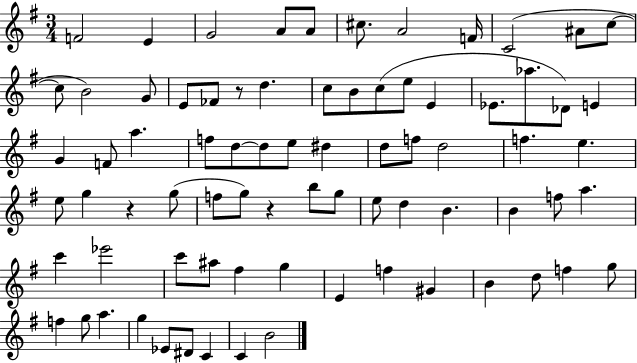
F4/h E4/q G4/h A4/e A4/e C#5/e. A4/h F4/s C4/h A#4/e C5/e C5/e B4/h G4/e E4/e Fb4/e R/e D5/q. C5/e B4/e C5/e E5/e E4/q Eb4/e. Ab5/e. Db4/e E4/q G4/q F4/e A5/q. F5/e D5/e D5/e E5/e D#5/q D5/e F5/e D5/h F5/q. E5/q. E5/e G5/q R/q G5/e F5/e G5/e R/q B5/e G5/e E5/e D5/q B4/q. B4/q F5/e A5/q. C6/q Eb6/h C6/e A#5/e F#5/q G5/q E4/q F5/q G#4/q B4/q D5/e F5/q G5/e F5/q G5/e A5/q. G5/q Eb4/e D#4/e C4/q C4/q B4/h